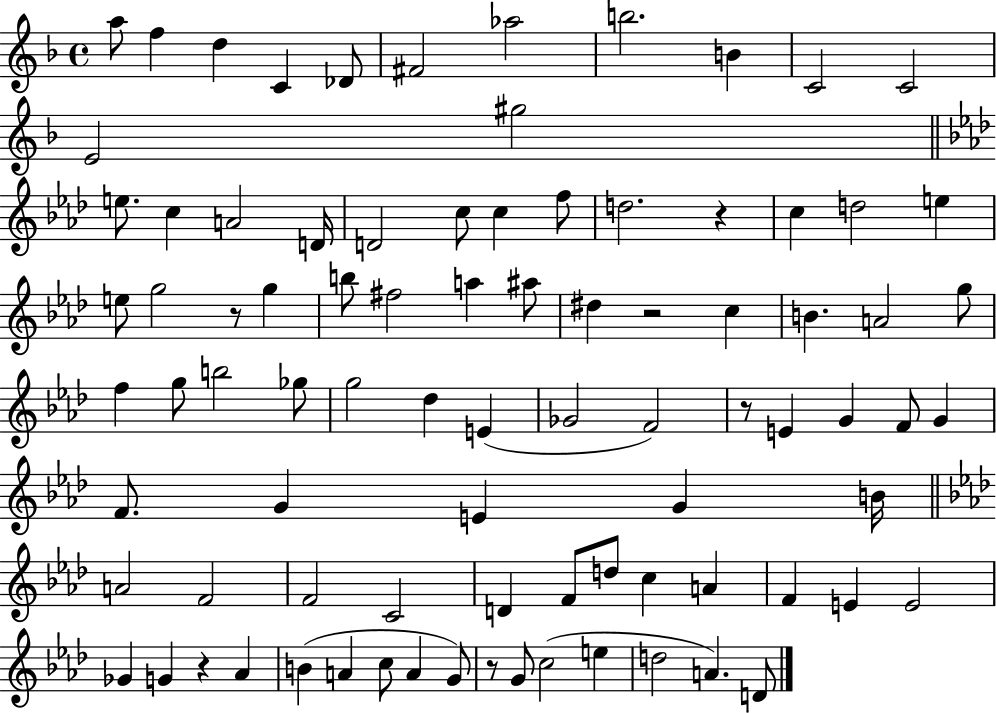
A5/e F5/q D5/q C4/q Db4/e F#4/h Ab5/h B5/h. B4/q C4/h C4/h E4/h G#5/h E5/e. C5/q A4/h D4/s D4/h C5/e C5/q F5/e D5/h. R/q C5/q D5/h E5/q E5/e G5/h R/e G5/q B5/e F#5/h A5/q A#5/e D#5/q R/h C5/q B4/q. A4/h G5/e F5/q G5/e B5/h Gb5/e G5/h Db5/q E4/q Gb4/h F4/h R/e E4/q G4/q F4/e G4/q F4/e. G4/q E4/q G4/q B4/s A4/h F4/h F4/h C4/h D4/q F4/e D5/e C5/q A4/q F4/q E4/q E4/h Gb4/q G4/q R/q Ab4/q B4/q A4/q C5/e A4/q G4/e R/e G4/e C5/h E5/q D5/h A4/q. D4/e